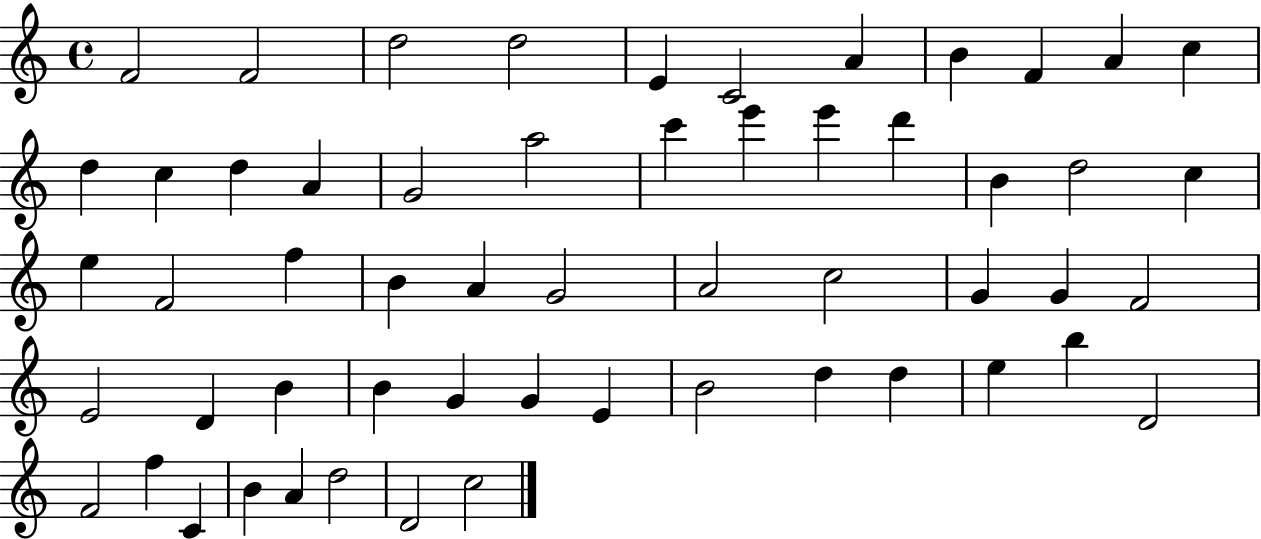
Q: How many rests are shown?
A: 0